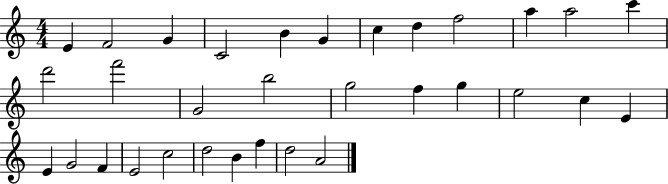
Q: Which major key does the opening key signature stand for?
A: C major